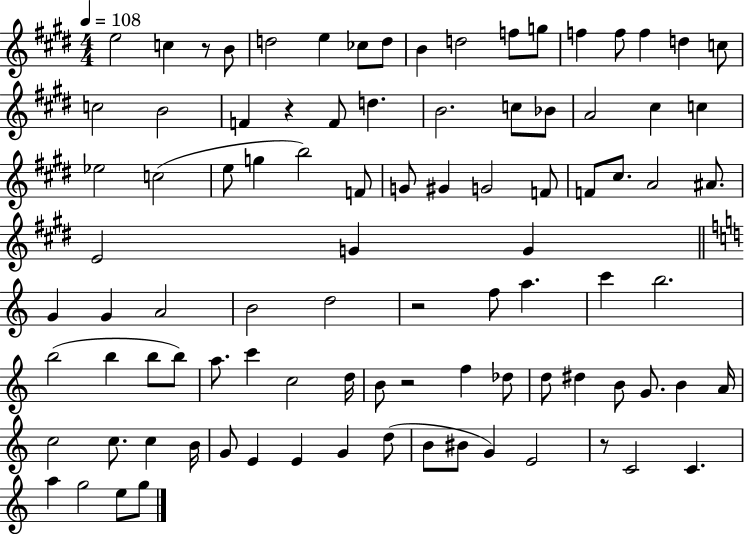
E5/h C5/q R/e B4/e D5/h E5/q Cb5/e D5/e B4/q D5/h F5/e G5/e F5/q F5/e F5/q D5/q C5/e C5/h B4/h F4/q R/q F4/e D5/q. B4/h. C5/e Bb4/e A4/h C#5/q C5/q Eb5/h C5/h E5/e G5/q B5/h F4/e G4/e G#4/q G4/h F4/e F4/e C#5/e. A4/h A#4/e. E4/h G4/q G4/q G4/q G4/q A4/h B4/h D5/h R/h F5/e A5/q. C6/q B5/h. B5/h B5/q B5/e B5/e A5/e. C6/q C5/h D5/s B4/e R/h F5/q Db5/e D5/e D#5/q B4/e G4/e. B4/q A4/s C5/h C5/e. C5/q B4/s G4/e E4/q E4/q G4/q D5/e B4/e B#4/e G4/q E4/h R/e C4/h C4/q. A5/q G5/h E5/e G5/e